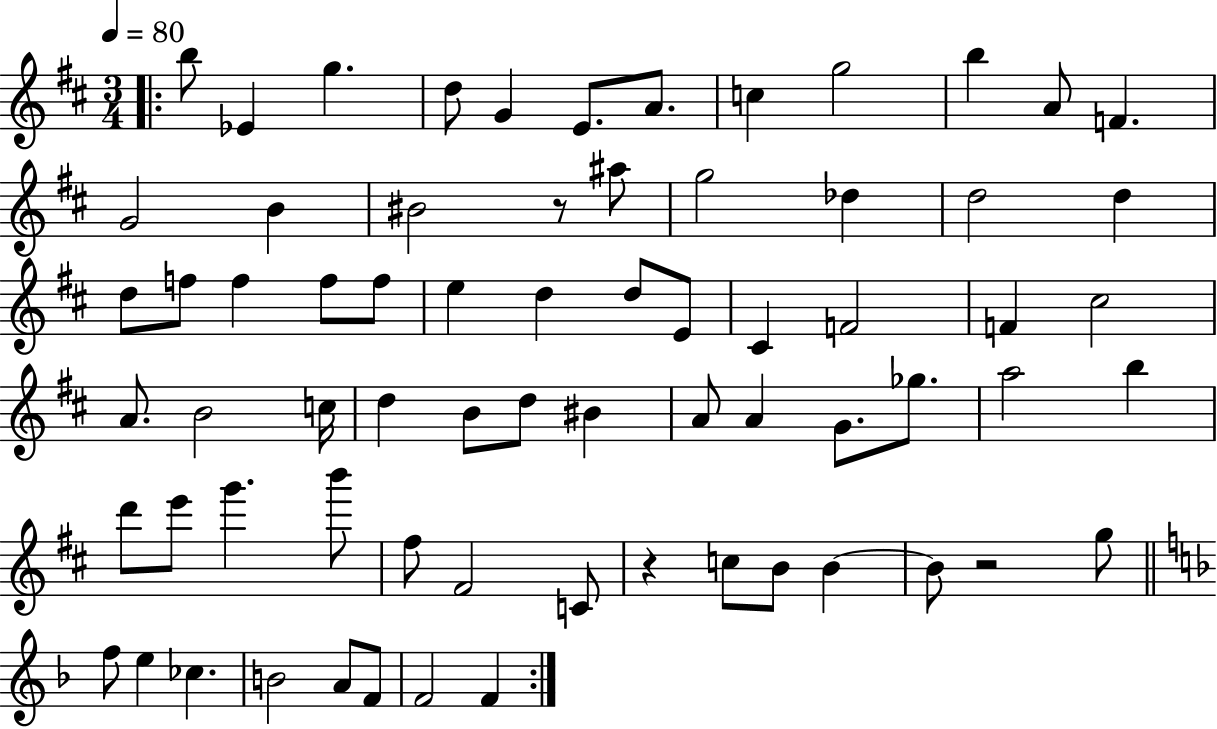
B5/e Eb4/q G5/q. D5/e G4/q E4/e. A4/e. C5/q G5/h B5/q A4/e F4/q. G4/h B4/q B#4/h R/e A#5/e G5/h Db5/q D5/h D5/q D5/e F5/e F5/q F5/e F5/e E5/q D5/q D5/e E4/e C#4/q F4/h F4/q C#5/h A4/e. B4/h C5/s D5/q B4/e D5/e B#4/q A4/e A4/q G4/e. Gb5/e. A5/h B5/q D6/e E6/e G6/q. B6/e F#5/e F#4/h C4/e R/q C5/e B4/e B4/q B4/e R/h G5/e F5/e E5/q Cb5/q. B4/h A4/e F4/e F4/h F4/q